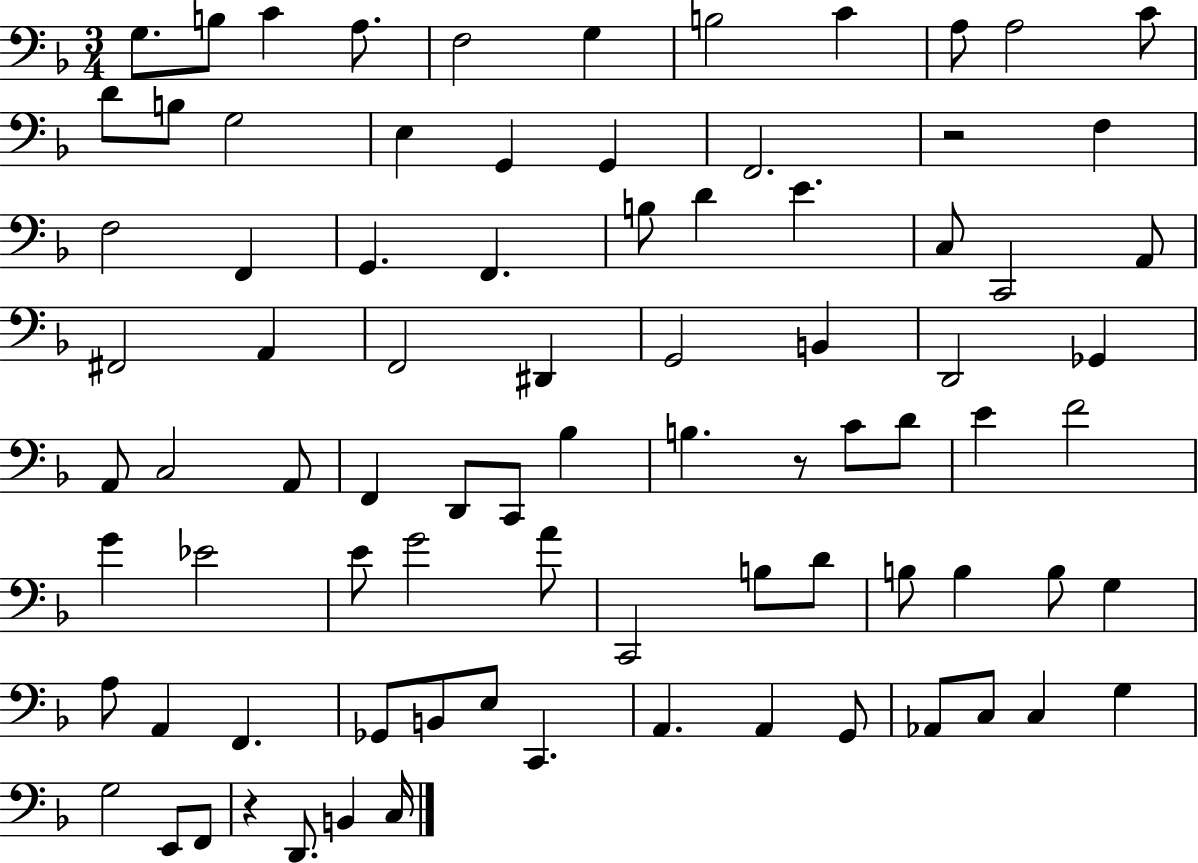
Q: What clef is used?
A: bass